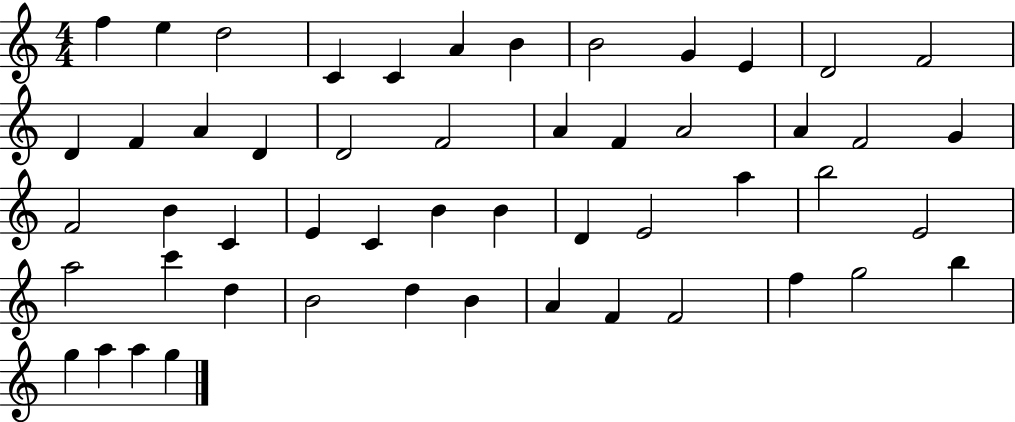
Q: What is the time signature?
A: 4/4